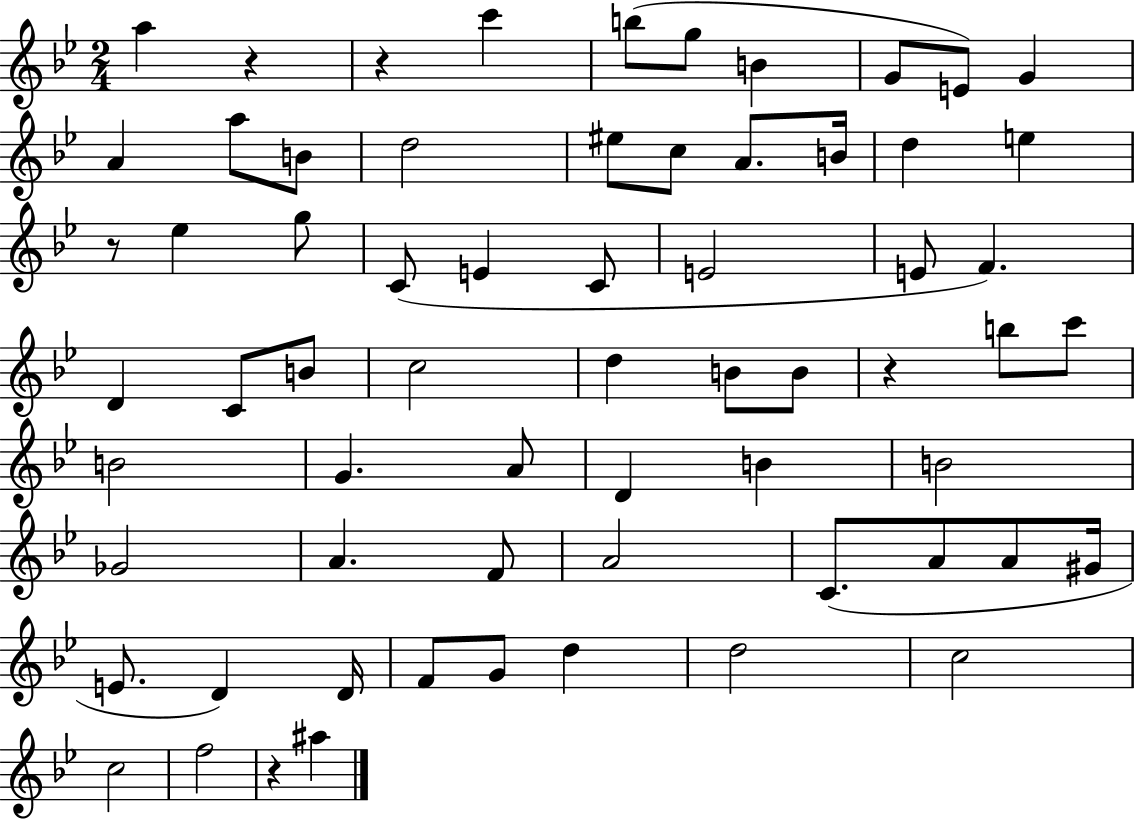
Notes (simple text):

A5/q R/q R/q C6/q B5/e G5/e B4/q G4/e E4/e G4/q A4/q A5/e B4/e D5/h E#5/e C5/e A4/e. B4/s D5/q E5/q R/e Eb5/q G5/e C4/e E4/q C4/e E4/h E4/e F4/q. D4/q C4/e B4/e C5/h D5/q B4/e B4/e R/q B5/e C6/e B4/h G4/q. A4/e D4/q B4/q B4/h Gb4/h A4/q. F4/e A4/h C4/e. A4/e A4/e G#4/s E4/e. D4/q D4/s F4/e G4/e D5/q D5/h C5/h C5/h F5/h R/q A#5/q